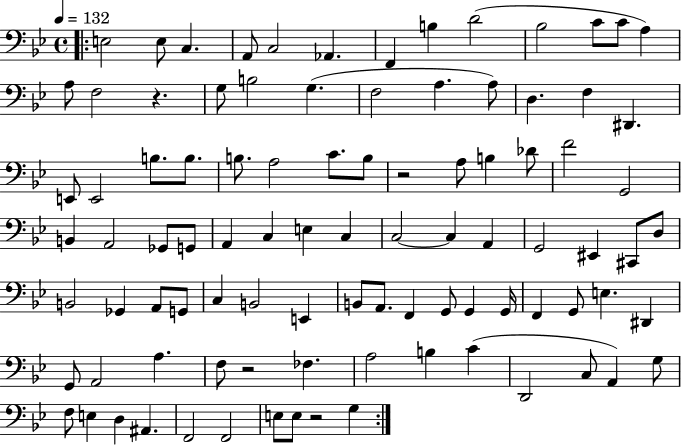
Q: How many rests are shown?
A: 4